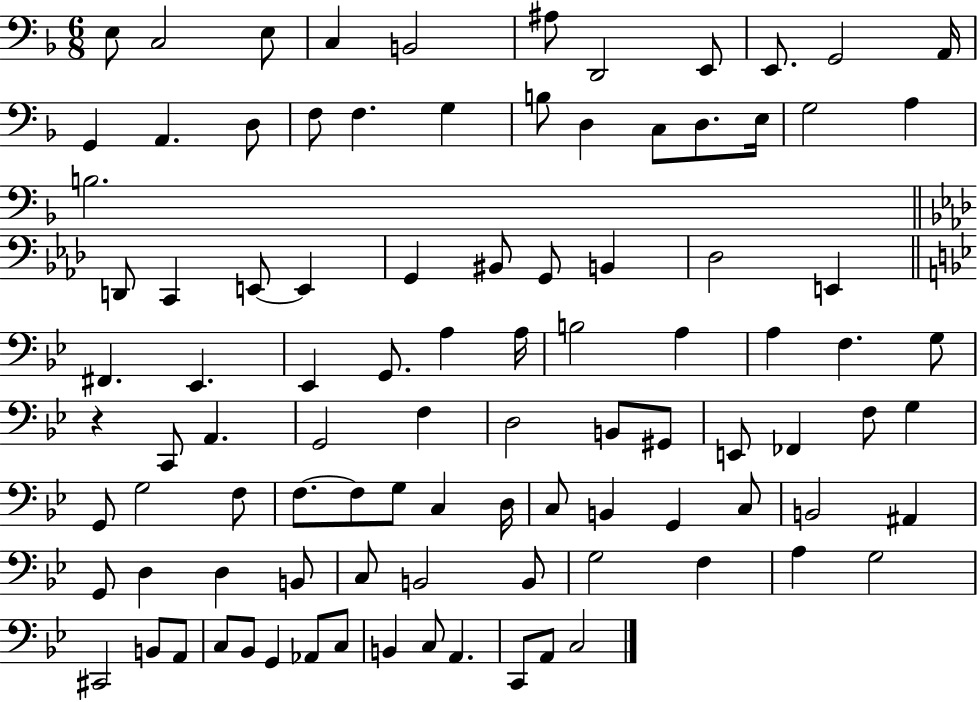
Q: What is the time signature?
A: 6/8